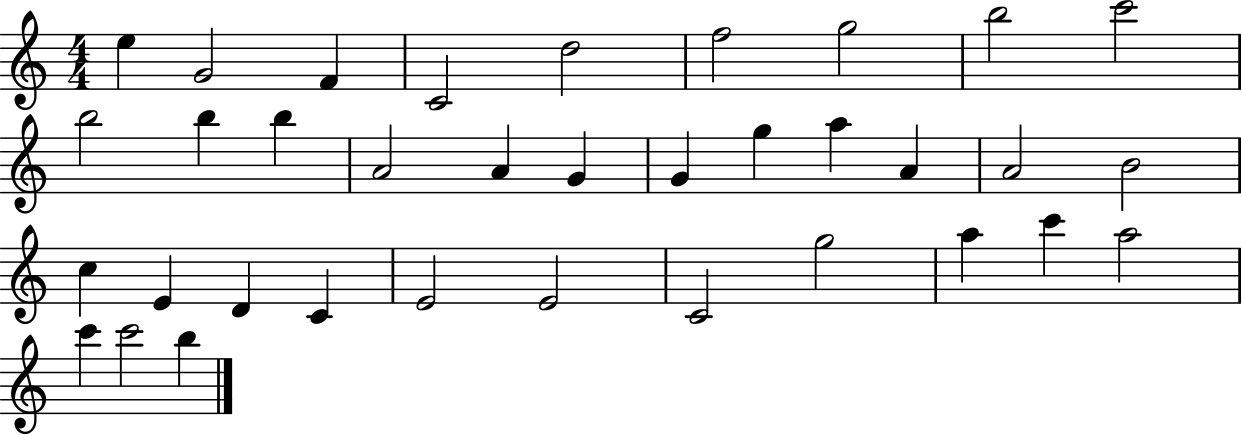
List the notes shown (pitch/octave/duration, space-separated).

E5/q G4/h F4/q C4/h D5/h F5/h G5/h B5/h C6/h B5/h B5/q B5/q A4/h A4/q G4/q G4/q G5/q A5/q A4/q A4/h B4/h C5/q E4/q D4/q C4/q E4/h E4/h C4/h G5/h A5/q C6/q A5/h C6/q C6/h B5/q